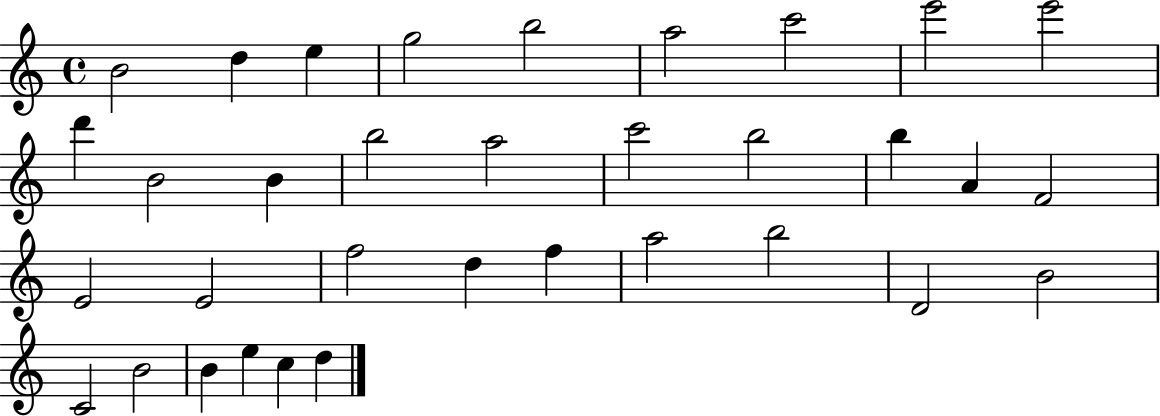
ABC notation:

X:1
T:
M:C
L:1/8
K:C
B4 d2 e2 | g4 b4 | a4 c'4 | e'4 e'4 |
d'2 B4 B2 | b4 a4 | c'4 b4 | b2 A2 F4 |
E4 E4 | f4 d2 f2 | a4 b4 | D4 B4 |
C4 B4 | B2 e2 c2 d2 |]